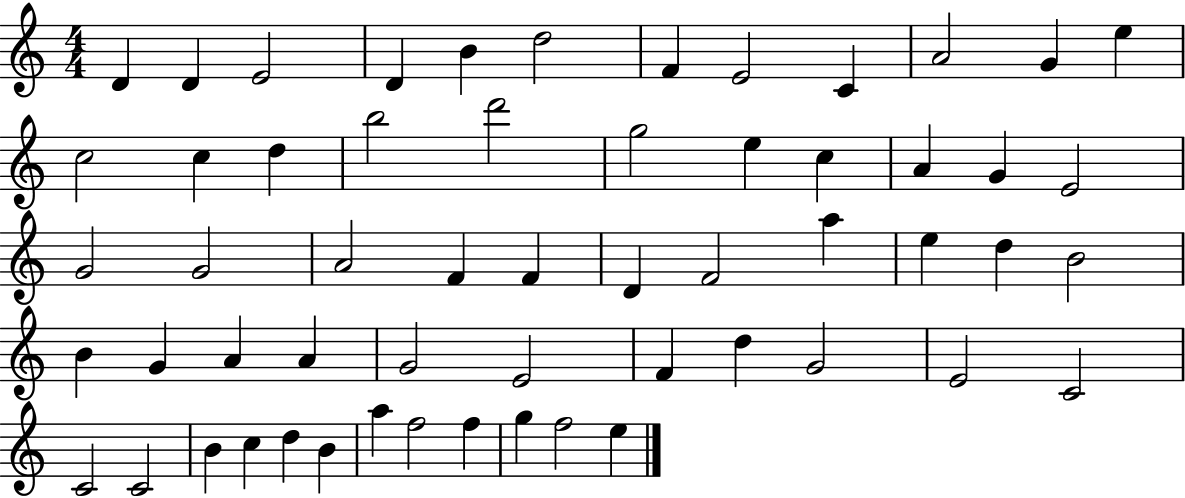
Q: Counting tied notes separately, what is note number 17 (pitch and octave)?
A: D6